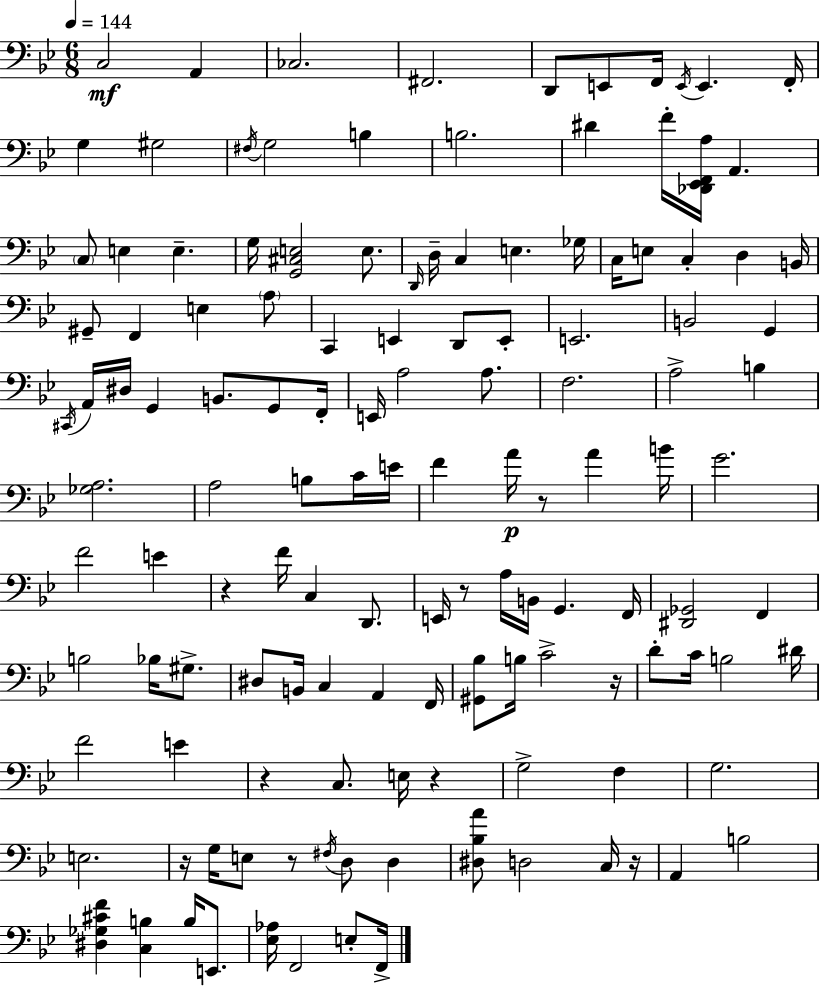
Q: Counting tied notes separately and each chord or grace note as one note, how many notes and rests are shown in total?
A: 132